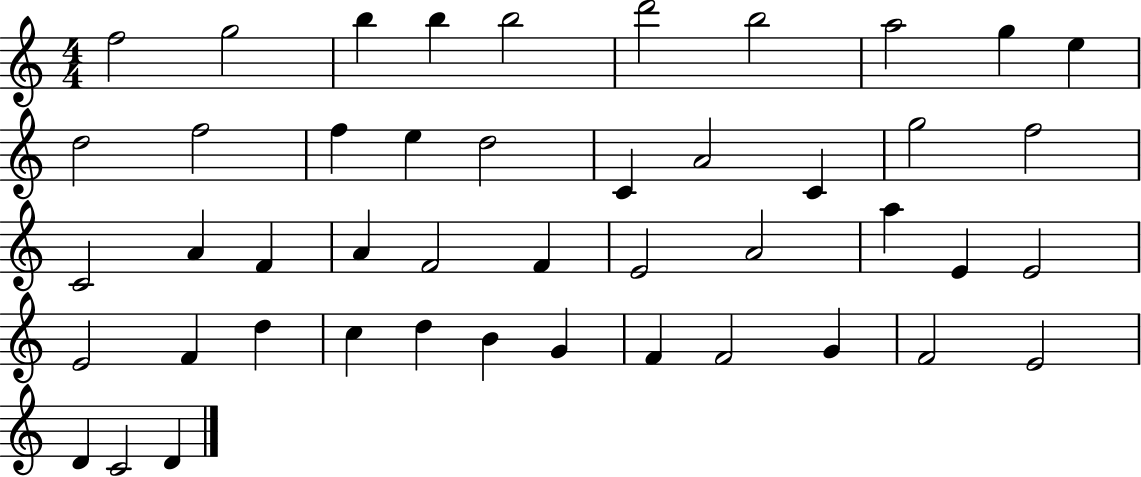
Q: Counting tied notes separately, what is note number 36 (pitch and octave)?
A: D5